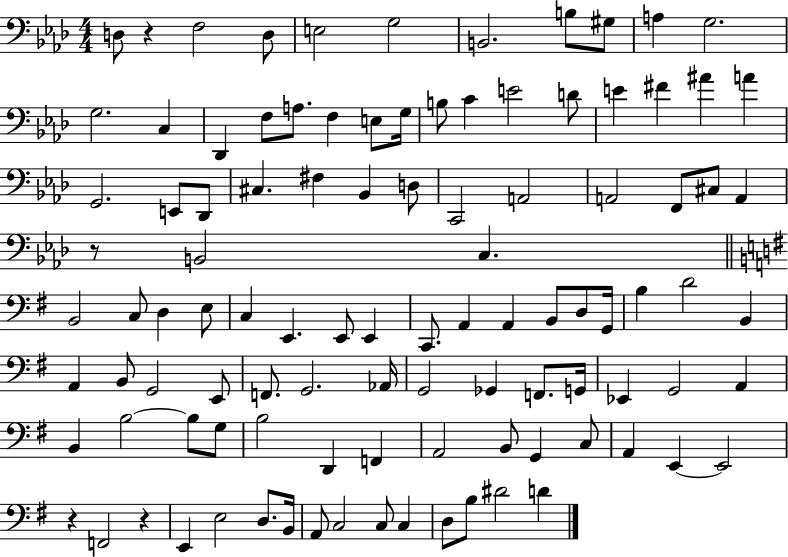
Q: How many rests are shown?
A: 4